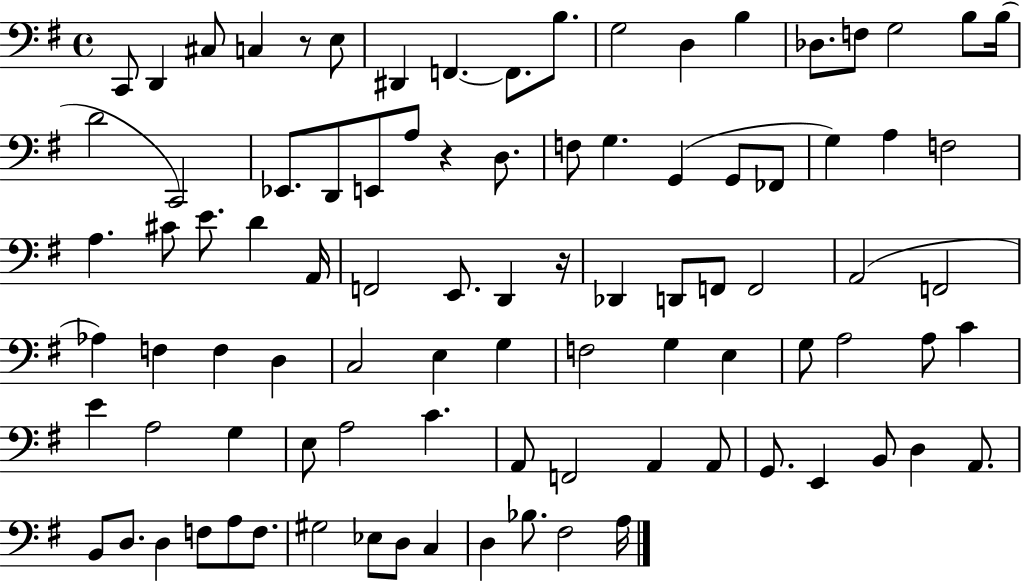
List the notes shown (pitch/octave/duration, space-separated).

C2/e D2/q C#3/e C3/q R/e E3/e D#2/q F2/q. F2/e. B3/e. G3/h D3/q B3/q Db3/e. F3/e G3/h B3/e B3/s D4/h C2/h Eb2/e. D2/e E2/e A3/e R/q D3/e. F3/e G3/q. G2/q G2/e Fb2/e G3/q A3/q F3/h A3/q. C#4/e E4/e. D4/q A2/s F2/h E2/e. D2/q R/s Db2/q D2/e F2/e F2/h A2/h F2/h Ab3/q F3/q F3/q D3/q C3/h E3/q G3/q F3/h G3/q E3/q G3/e A3/h A3/e C4/q E4/q A3/h G3/q E3/e A3/h C4/q. A2/e F2/h A2/q A2/e G2/e. E2/q B2/e D3/q A2/e. B2/e D3/e. D3/q F3/e A3/e F3/e. G#3/h Eb3/e D3/e C3/q D3/q Bb3/e. F#3/h A3/s